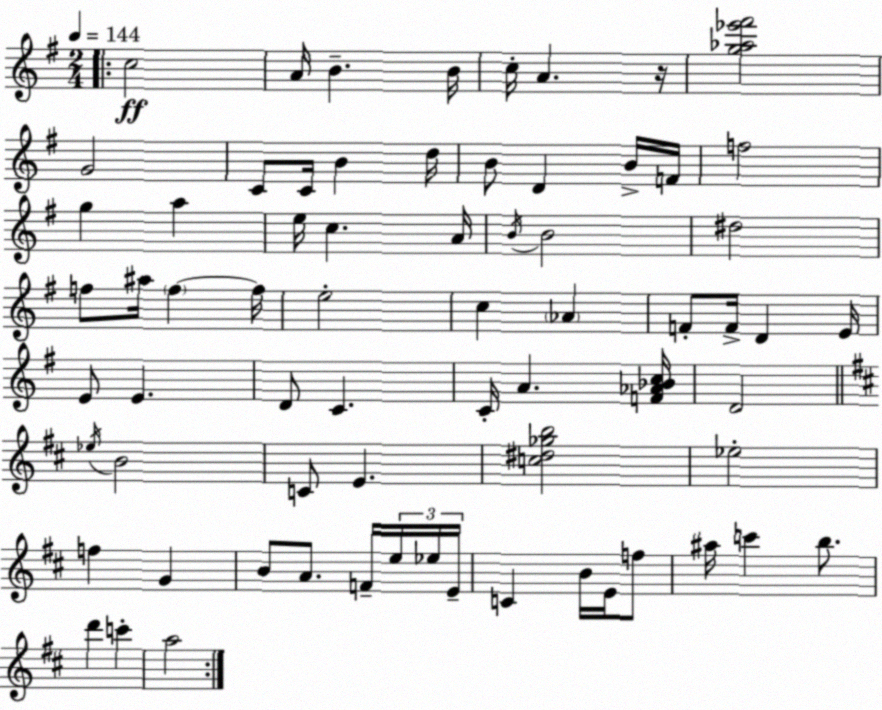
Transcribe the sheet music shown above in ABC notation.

X:1
T:
M:2/4
L:1/8
Q:1/4=144
K:G
|: !ff!c4 | A/2 !tenuto!B3 B/2 | .c/2 A3 z/2 | [g_a_e'f']4 |
G4 | C C/2 B2 d/2 | B D2 !accent!B/2 =F/2 | =f4 |
g2 a2 | e/2 c3 A/2 | {/B/2} B4 | ^d4 |
=f ^a/2 =f2- =f/2 | .e4 | c2 _A2 | .=F !accent!=F/2 D2 E/2 |
E E3 | D C3 | .C/2 A3 [=F_A_Bc]/2 | D4 ||
K:Bm
{/_e/2} B4 | =C E3 | [=c^d_gb]4 | ._e4 |
=f2 G2 | B A3/2 !tenuto!=F/2 (3e/2 _e/2 !tenuto!=E/2 | =C2 B/2 E/2 =f | ^a/2 =c'2 b3/2 |
d'2 .=c'2 | a4 :|